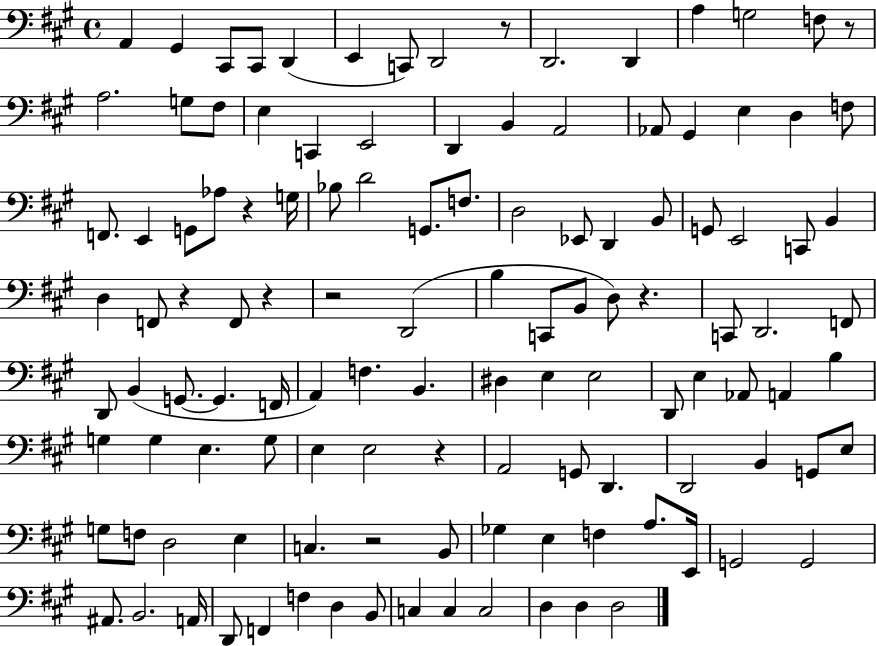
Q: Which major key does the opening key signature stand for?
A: A major